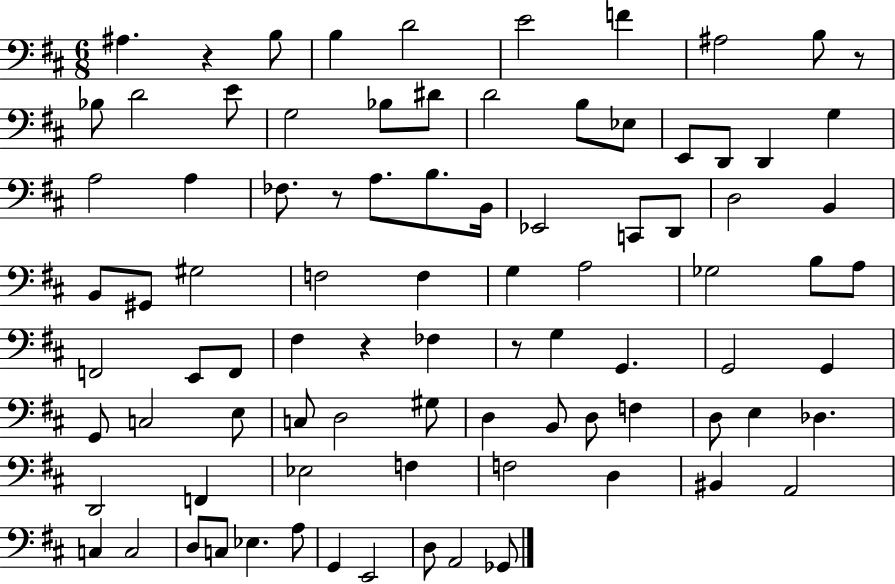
A#3/q. R/q B3/e B3/q D4/h E4/h F4/q A#3/h B3/e R/e Bb3/e D4/h E4/e G3/h Bb3/e D#4/e D4/h B3/e Eb3/e E2/e D2/e D2/q G3/q A3/h A3/q Fb3/e. R/e A3/e. B3/e. B2/s Eb2/h C2/e D2/e D3/h B2/q B2/e G#2/e G#3/h F3/h F3/q G3/q A3/h Gb3/h B3/e A3/e F2/h E2/e F2/e F#3/q R/q Fb3/q R/e G3/q G2/q. G2/h G2/q G2/e C3/h E3/e C3/e D3/h G#3/e D3/q B2/e D3/e F3/q D3/e E3/q Db3/q. D2/h F2/q Eb3/h F3/q F3/h D3/q B#2/q A2/h C3/q C3/h D3/e C3/e Eb3/q. A3/e G2/q E2/h D3/e A2/h Gb2/e